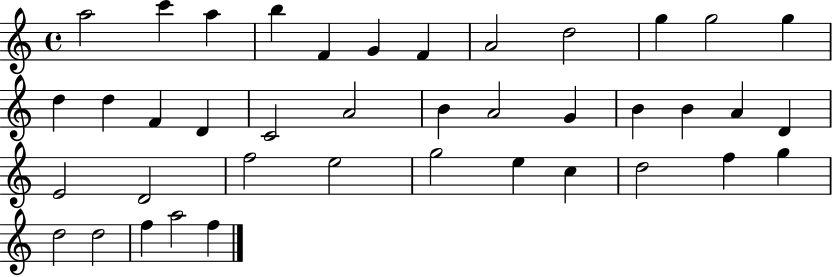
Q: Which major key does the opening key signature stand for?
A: C major